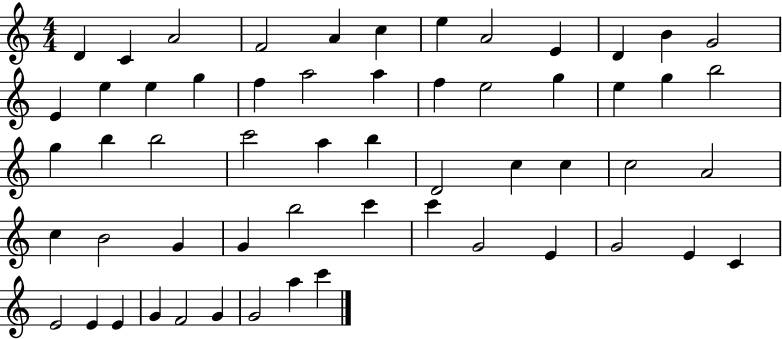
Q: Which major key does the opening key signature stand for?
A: C major